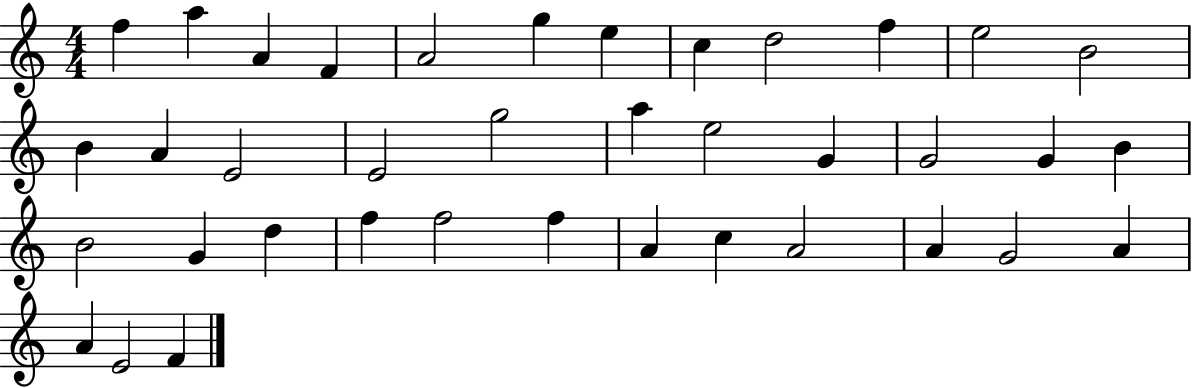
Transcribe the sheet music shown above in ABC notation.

X:1
T:
M:4/4
L:1/8
K:C
f2 a2 A2 F2 | A4 g2 e2 | c2 d4 f2 | e4 B4 |
B2 A2 E4 | E4 g4 | a2 e4 G2 | G4 G2 B2 |
B4 G2 d2 | f2 f4 f2 | A2 c2 A4 | A2 G4 A2 |
A2 E4 F2 |]